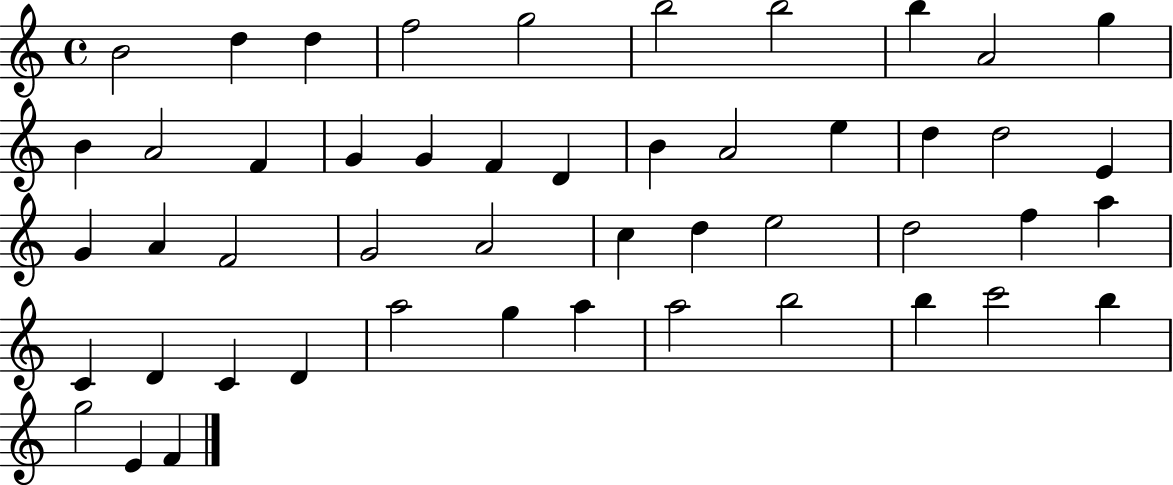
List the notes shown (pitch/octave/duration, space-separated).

B4/h D5/q D5/q F5/h G5/h B5/h B5/h B5/q A4/h G5/q B4/q A4/h F4/q G4/q G4/q F4/q D4/q B4/q A4/h E5/q D5/q D5/h E4/q G4/q A4/q F4/h G4/h A4/h C5/q D5/q E5/h D5/h F5/q A5/q C4/q D4/q C4/q D4/q A5/h G5/q A5/q A5/h B5/h B5/q C6/h B5/q G5/h E4/q F4/q